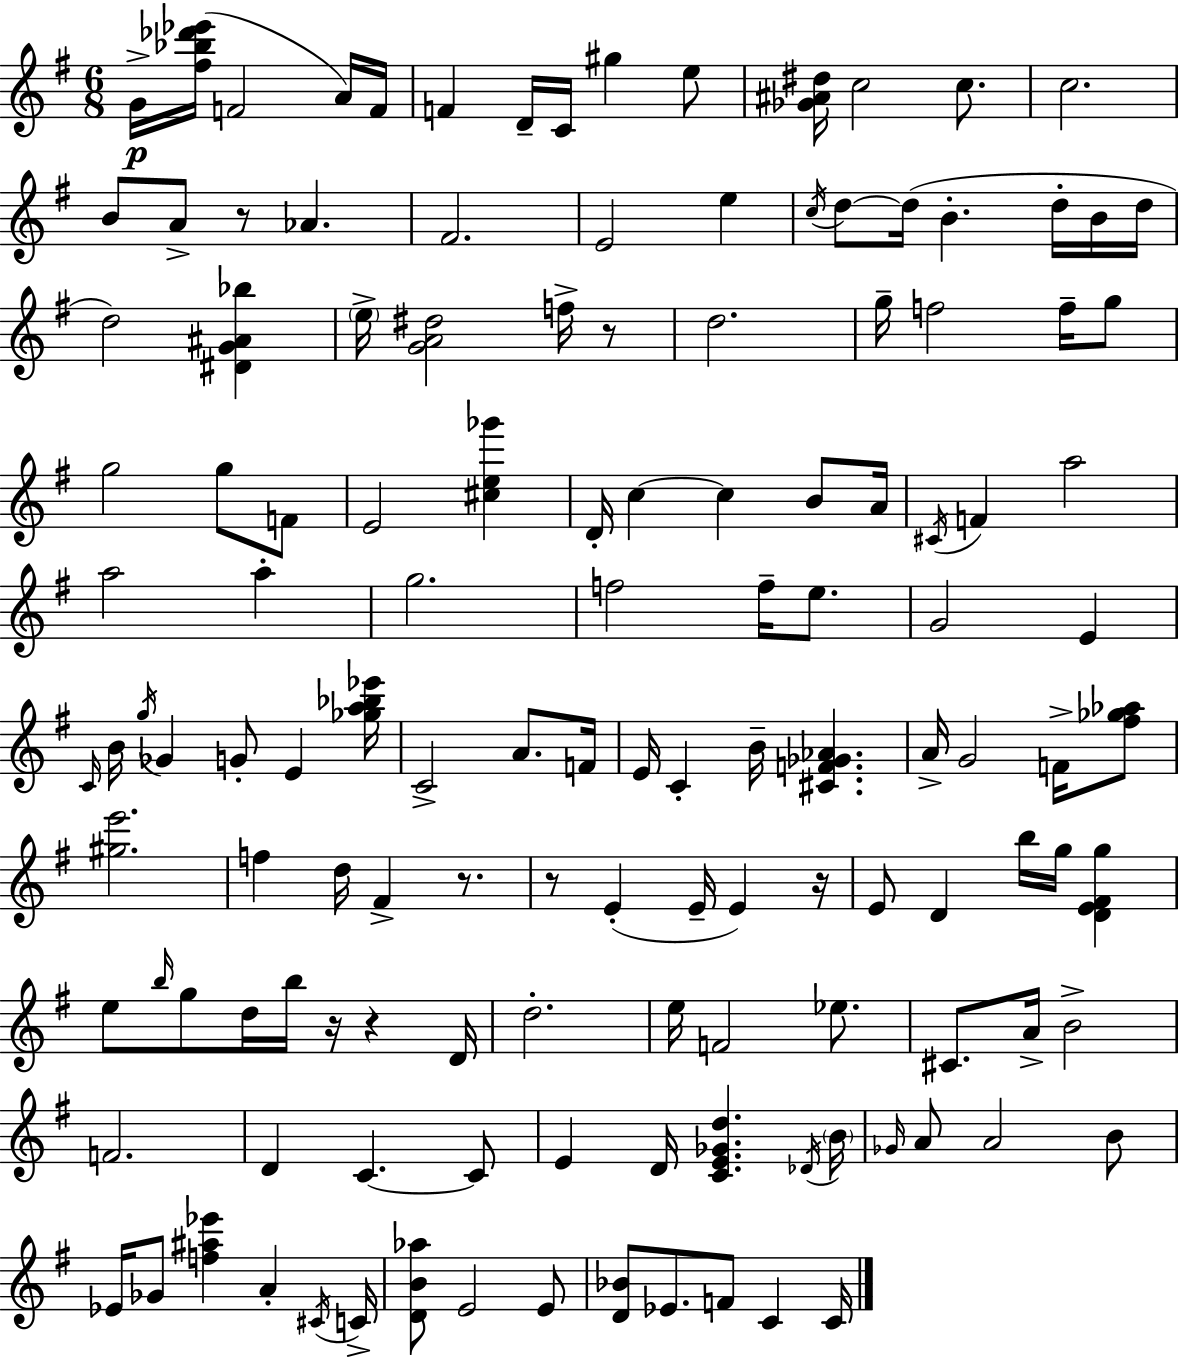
X:1
T:
M:6/8
L:1/8
K:Em
!p!!accent!G/2 ([f_b_d'_e']/2 =F4 A/2) =F/2 | =F2 !tenuto!D/2 C/2 ^g2 e | [_G^A^d]/2 c4 c3/2 | c6 |
B !accent!A z _A3 | F6 | E4 e2 | {/c/2} d- (d/2 .B3 .d/2 B/2 d/2 |
d4) [^DG^A_b]2 | !accent!e/2 [GA^d]4 !accent!=f/2 z | d6 | !tenuto!g/2 =f4 !tenuto!=f/2 g |
g4 g =F | E4 [^ce_g']2 | .D/2 c2- c2 B A/2 | {/^C/2} =F2 a4 |
a4 .a2 | g6 | =f4 !tenuto!=f/2 e3/2 | G4 E2 |
{C/2} B/2 {/g/2} _G2 .=G E2 [_ga_b_e']/2 | !accent!C4 A3/2 =F/2 | E/2 .C2 !tenuto!B/2 [^C=F_G_A]3 | !accent!A/2 G4 !accent!=F/2 [^f_g_a] |
[^ge']6 | =f2 d/2 !accent!^F2 z3/2 | z (.E2 !tenuto!E/2 E2) z/2 | E D2 b/2 g/2 [DEFg]2 |
e {b/2} g d/2 b/2 z/2 z2 D/2 | .d6 | e/2 =F4 _e3/2 | ^C3/2 !accent!A/2 !accent!B4 |
=F6 | D2 C3- C | E2 D/2 [CE_Gd]3 {/_D/2} B/2 | {_G/2} A A4 B |
_E/2 _G [=f^a_e']2 .=A2 {/^C/2} !accent!=C/2 | [DB_a] E4 E | [D_B] _E3/2 =F C2 C/2 |]